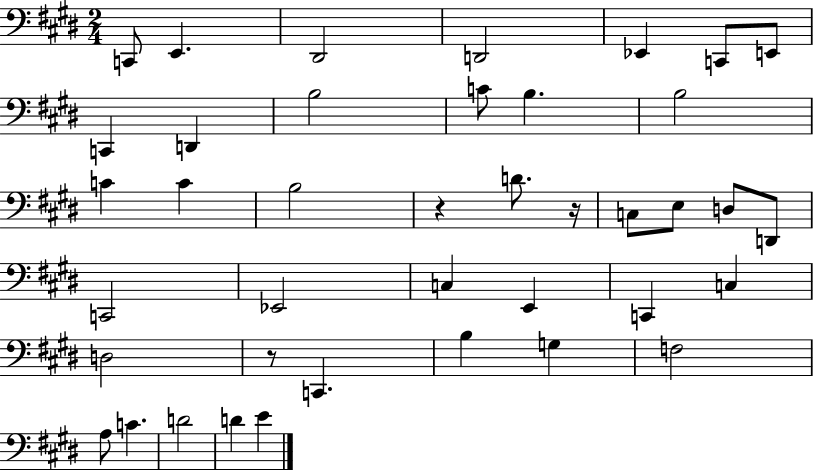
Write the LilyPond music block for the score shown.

{
  \clef bass
  \numericTimeSignature
  \time 2/4
  \key e \major
  c,8 e,4. | dis,2 | d,2 | ees,4 c,8 e,8 | \break c,4 d,4 | b2 | c'8 b4. | b2 | \break c'4 c'4 | b2 | r4 d'8. r16 | c8 e8 d8 d,8 | \break c,2 | ees,2 | c4 e,4 | c,4 c4 | \break d2 | r8 c,4. | b4 g4 | f2 | \break a8 c'4. | d'2 | d'4 e'4 | \bar "|."
}